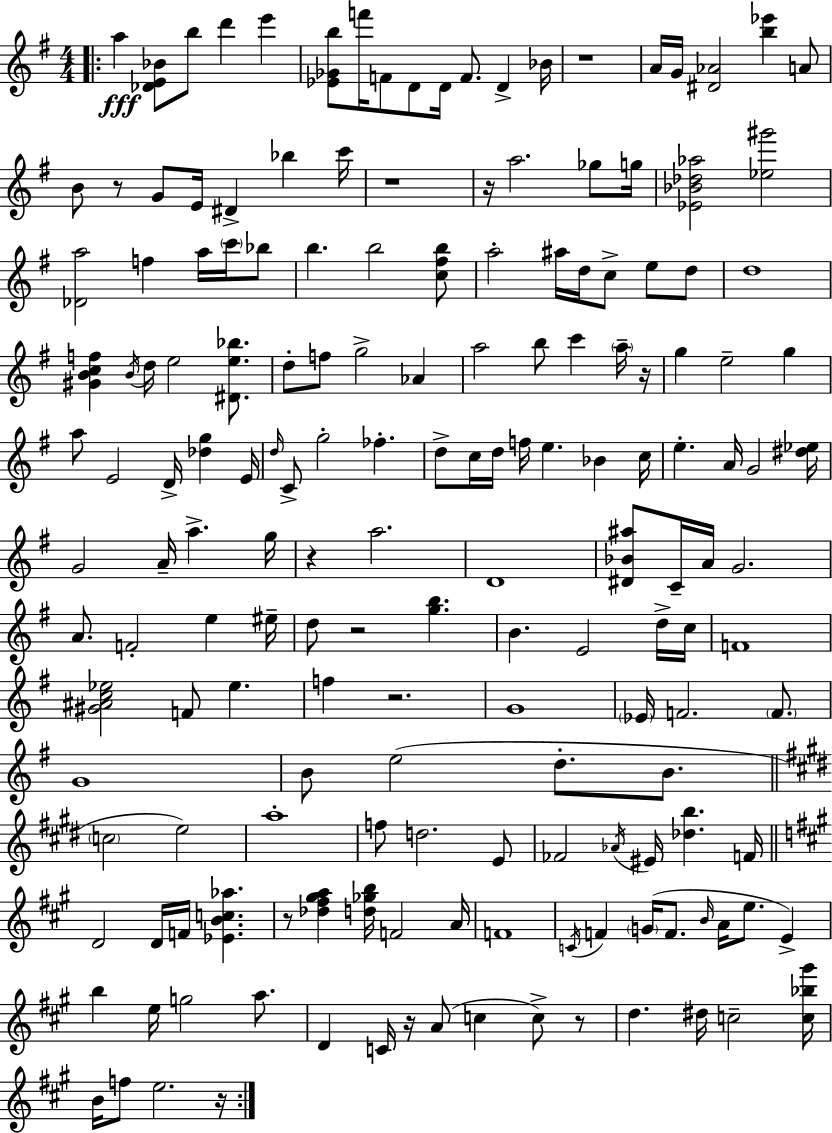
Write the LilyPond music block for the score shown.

{
  \clef treble
  \numericTimeSignature
  \time 4/4
  \key e \minor
  \repeat volta 2 { \bar ".|:" a''4\fff <des' e' bes'>8 b''8 d'''4 e'''4 | <ees' ges' b''>8 f'''16 f'8 d'8 d'16 f'8. d'4-> bes'16 | r1 | a'16 g'16 <dis' aes'>2 <b'' ees'''>4 a'8 | \break b'8 r8 g'8 e'16 dis'4-> bes''4 c'''16 | r1 | r16 a''2. ges''8 g''16 | <ees' bes' des'' aes''>2 <ees'' gis'''>2 | \break <des' a''>2 f''4 a''16 \parenthesize c'''16 bes''8 | b''4. b''2 <c'' fis'' b''>8 | a''2-. ais''16 d''16 c''8-> e''8 d''8 | d''1 | \break <gis' b' c'' f''>4 \acciaccatura { b'16 } d''16 e''2 <dis' e'' bes''>8. | d''8-. f''8 g''2-> aes'4 | a''2 b''8 c'''4 \parenthesize a''16-- r16 | g''4 e''2-- g''4 | \break a''8 e'2 d'16-> <des'' g''>4 e'16 | \grace { d''16 } c'8-> g''2-. fes''4.-. | d''8-> c''16 d''16 f''16 e''4. bes'4 c''16 | e''4.-. a'16 g'2 <dis'' ees''>16 | \break g'2 a'16-- a''4.-> g''16 | r4 a''2. | d'1 | <dis' bes' ais''>8 c'16-- a'16 g'2. | \break a'8. f'2-. e''4 eis''16-- | d''8 r2 <g'' b''>4. | b'4. e'2 d''16-> c''16 | f'1 | \break <gis' ais' c'' ees''>2 f'8 ees''4. | f''4 r2. | g'1 | \parenthesize ees'16 f'2. \parenthesize f'8. | \break g'1 | b'8 e''2( d''8.-. b'8. | \bar "||" \break \key e \major \parenthesize c''2 e''2) | a''1-. | f''8 d''2. e'8 | fes'2 \acciaccatura { aes'16 } eis'16 <des'' b''>4. f'16 | \break \bar "||" \break \key a \major d'2 d'16 f'16 <ees' b' c'' aes''>4. | r8 <des'' fis'' gis'' a''>4 <d'' ges'' b''>16 f'2 a'16 | f'1 | \acciaccatura { c'16 } f'4 \parenthesize g'16( f'8. \grace { b'16 } a'16 e''8. e'4->) | \break b''4 e''16 g''2 a''8. | d'4 c'16 r16 a'8( c''4 c''8->) r8 | d''4. dis''16 c''2-- <c'' bes'' gis'''>16 | b'16 f''8 e''2. r16 | \break }
}